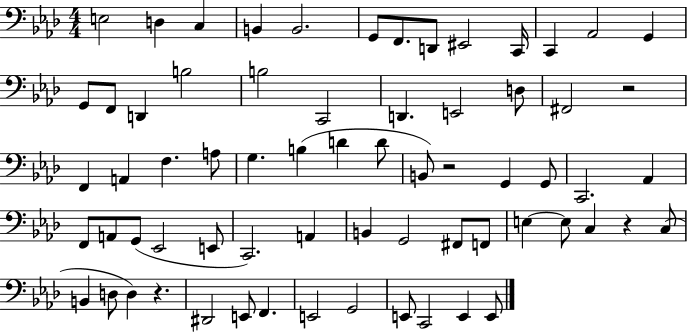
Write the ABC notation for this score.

X:1
T:
M:4/4
L:1/8
K:Ab clef=bass
=E,4 =D,2 C,2 | =B,,2 =B,,6 | G,, F,,3/2 =D,, ^E,,4 C,,/2 | C,,2 A,,4 G,,2 |
G,, F,, =D,,2 =B,4 | =B,4 C,,4 | =D,,3 =E,,4 =D, | ^F,,4 z4 |
F,,2 =A,,2 F,3 =A, | G,3 (=B,2 =D2 =D | =B,,) z4 G,,2 G,, | C,,6 A,,2 |
F,, =A,, (G,, E,,4 =E,, | C,,6) =A,,2 | =B,,2 G,,4 ^F,, =F,, | =E,2- =E, C,2 z2 (C, |
=B,,2 =D, =D,2) z3 | ^D,,4 =E,, F,,3 | =E,,4 G,,4 | =E,, C,,4 =E,,2 =E,, |]